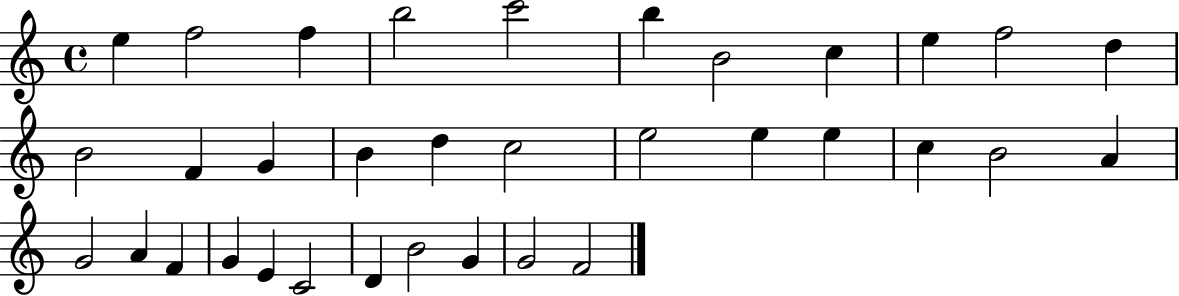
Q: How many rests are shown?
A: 0